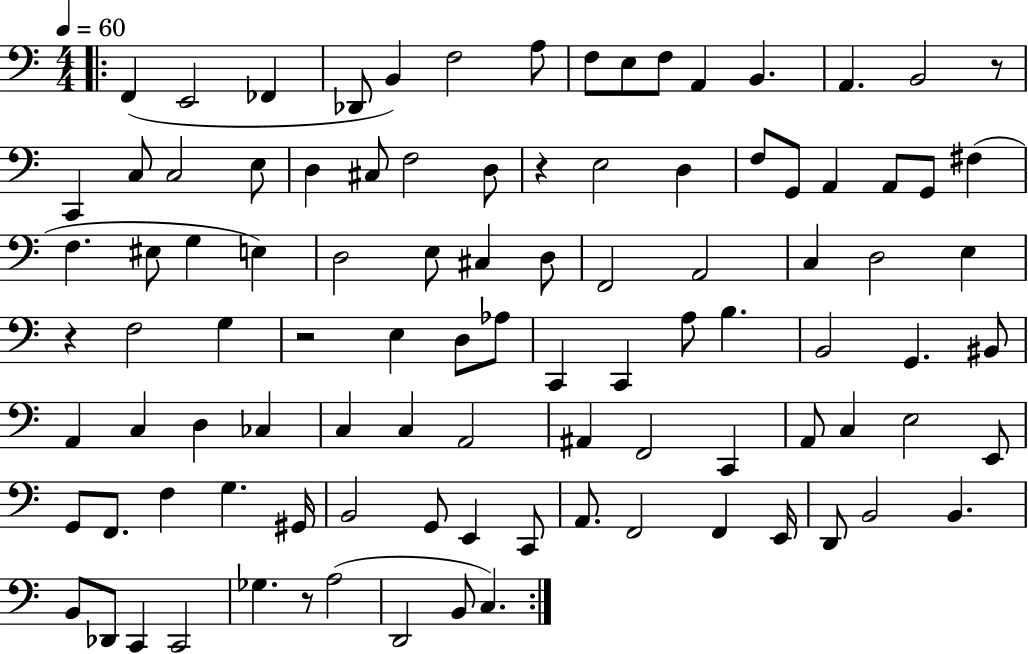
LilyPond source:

{
  \clef bass
  \numericTimeSignature
  \time 4/4
  \key c \major
  \tempo 4 = 60
  \repeat volta 2 { \bar ".|:" f,4( e,2 fes,4 | des,8 b,4) f2 a8 | f8 e8 f8 a,4 b,4. | a,4. b,2 r8 | \break c,4 c8 c2 e8 | d4 cis8 f2 d8 | r4 e2 d4 | f8 g,8 a,4 a,8 g,8 fis4( | \break f4. eis8 g4 e4) | d2 e8 cis4 d8 | f,2 a,2 | c4 d2 e4 | \break r4 f2 g4 | r2 e4 d8 aes8 | c,4 c,4 a8 b4. | b,2 g,4. bis,8 | \break a,4 c4 d4 ces4 | c4 c4 a,2 | ais,4 f,2 c,4 | a,8 c4 e2 e,8 | \break g,8 f,8. f4 g4. gis,16 | b,2 g,8 e,4 c,8 | a,8. f,2 f,4 e,16 | d,8 b,2 b,4. | \break b,8 des,8 c,4 c,2 | ges4. r8 a2( | d,2 b,8 c4.) | }
}